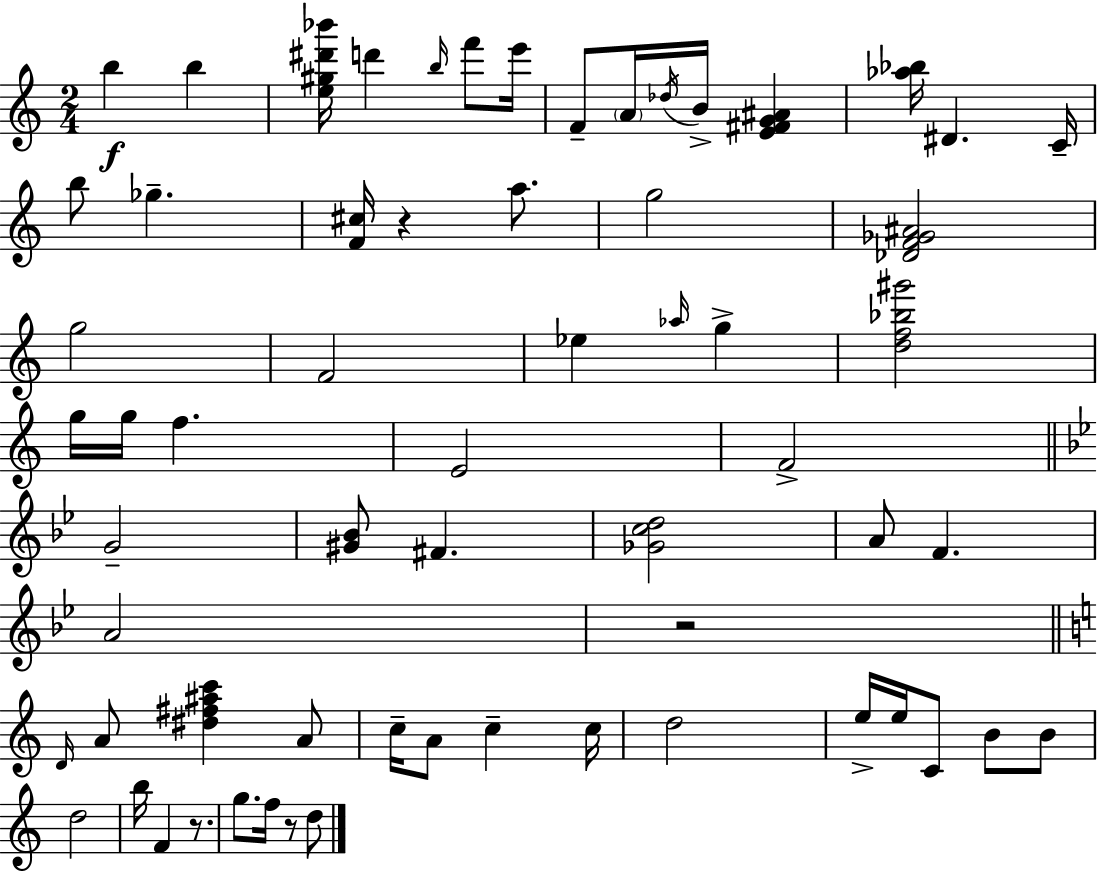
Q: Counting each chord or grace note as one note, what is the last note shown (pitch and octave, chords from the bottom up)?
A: D5